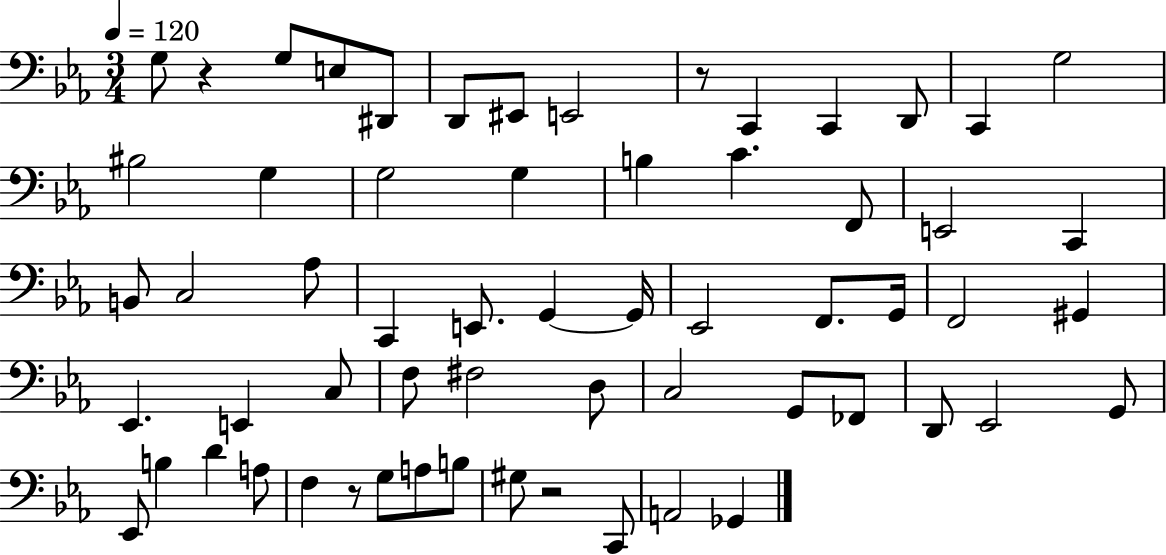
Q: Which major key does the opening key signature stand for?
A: Eb major